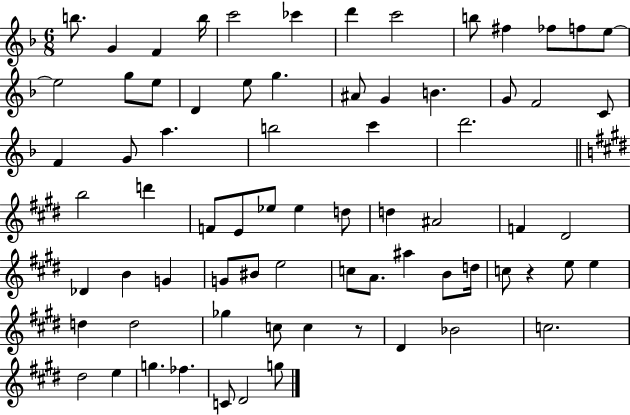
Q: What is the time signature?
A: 6/8